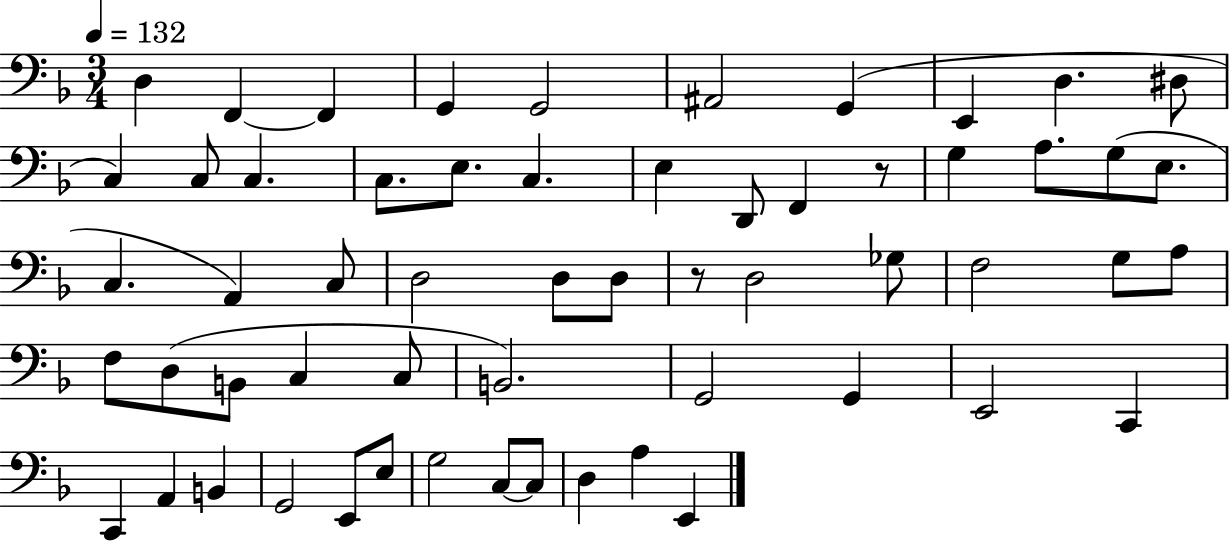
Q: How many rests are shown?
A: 2